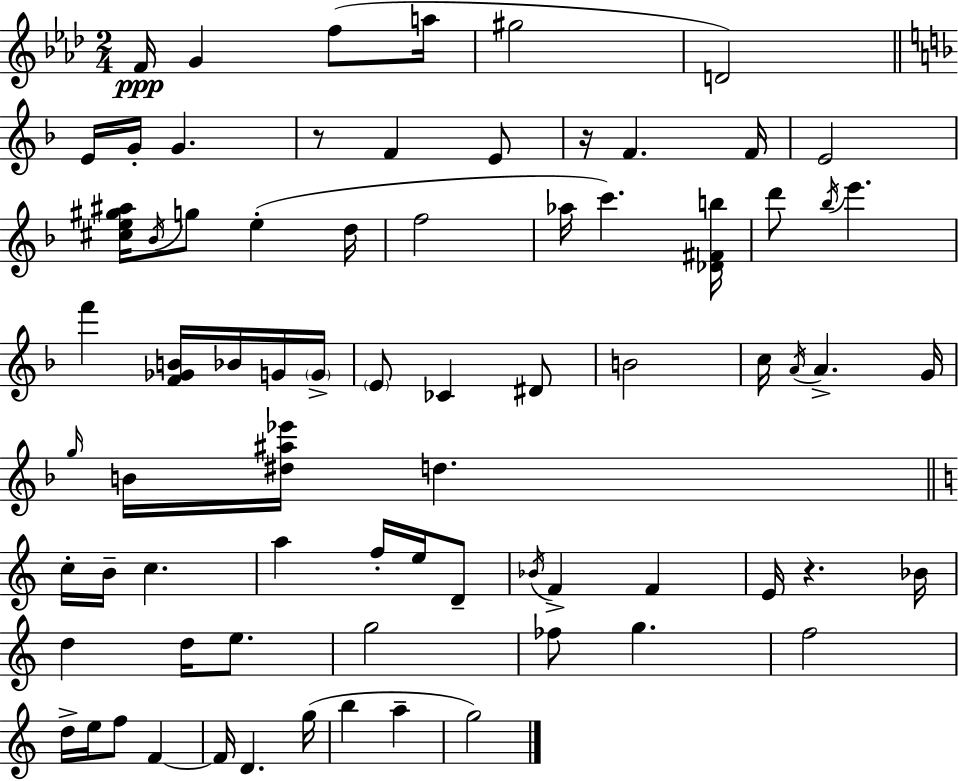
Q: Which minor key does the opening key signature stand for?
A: F minor